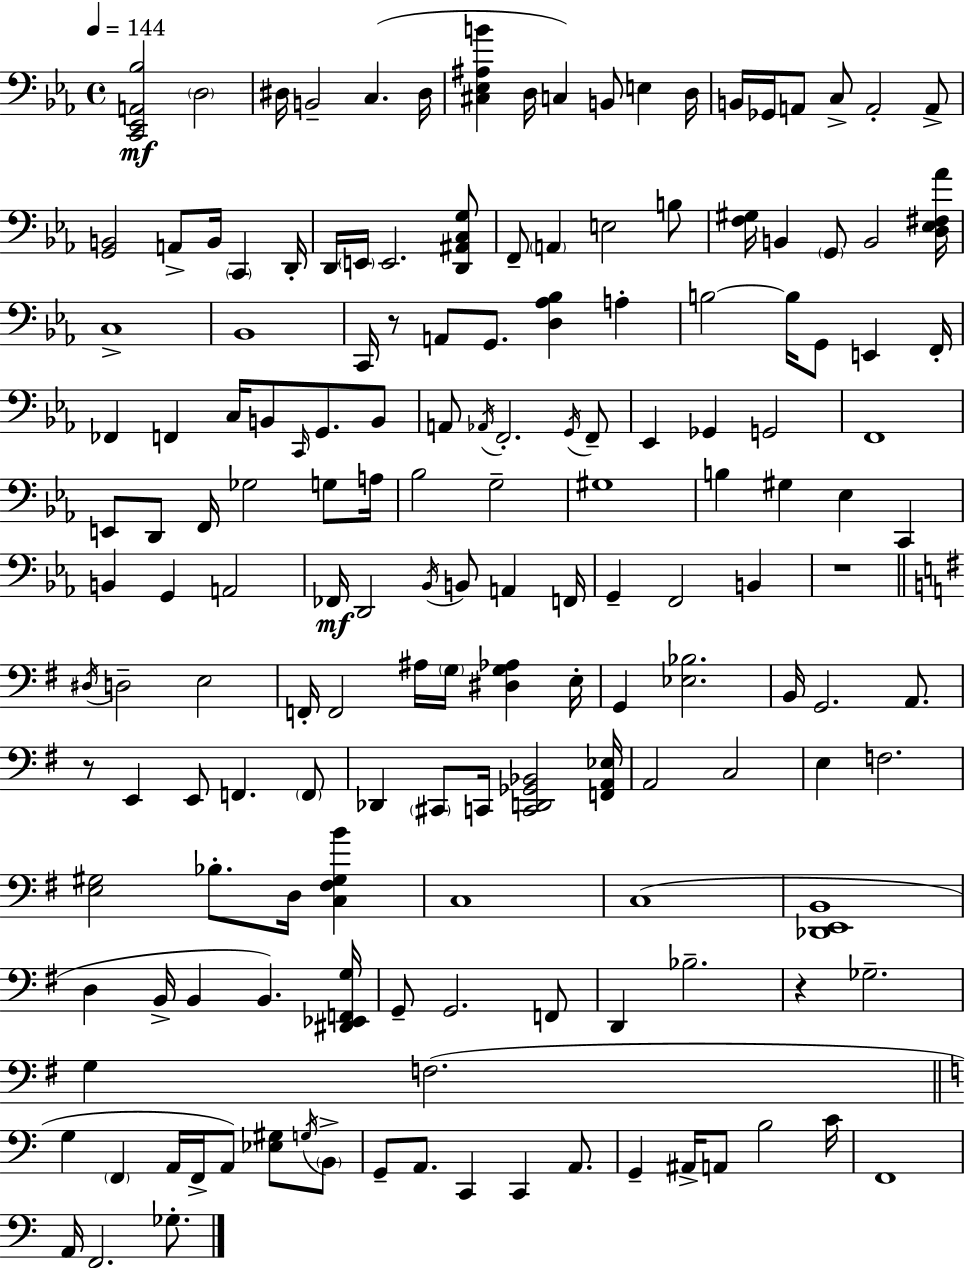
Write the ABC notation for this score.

X:1
T:
M:C
L:1/8
Q:1/4=144
K:Eb clef=bass
!mf![C,,E,,=A,,B,]4 D,4 | ^D,/2 !tenuto!=B,,4 (C,3 ^D,/2 | [^C,E,^A,=B]2 D,/2 =C,2) =B,, =E,2 D,/2 | =B,,/2 _G,,/2 =A,, !accent!C, .=A,,4 !accent!=A,, |
[G,,=B,,]4 !accent!=A,, =B,,/2 C,,2 .D,,/2 | D,,/2 =E,,/2 =E,,6 [D,,^A,,C,G,] | !tenuto!F,, =A,,2 =E,4 =B, | [F,^G,]/2 =B,,2 =G,, =B,,4 [D,E,^F,A]/2 |
!accent!C,8 | B,,8 | C,,/2 z =A,, G,,3/2 [D,_A,B,]2 .=A,2 | =B,4- =B,/2 G,, =E,,2 .F,,/2 |
_F,,2 =F,,2 C,/2 =B,, {C,,/2} G,,3/2 =B,, | =A,, {/_A,,/2} .F,,6 {/G,,/2} !tenuto!F,, | E,,2 _G,,2 =G,,4 | F,,8 |
=E,, D,, F,,/2 _G,4 =G, =A,/2 | B,4 !tenuto!G,4 | ^G,8 | =B,2 ^G,2 E,2 C,,2 |
=B,,2 G,,2 =A,,4 | !mf!_F,,/2 D,,4 {/B,,/2} =B,, =A,,2 =F,,/2 | !tenuto!G,,2 F,,4 =B,,2 | z8 ||
K:G clef=bass
{/^D,/2} !tenuto!=D,4 E,4 | .=F,,/2 =F,,4 ^A,/2 G,/2 [^D,G,_A,]2 .E,/2 | G,,2 [_E,_B,]6 | B,,/2 G,,6 A,,3/2 |
z E,,2 E,, =F,,3 =F,, | _D,,2 ^C,, =C,,/2 [=C,,=D,,_G,,_B,,]4 [=F,,A,,_E,]/2 | A,,4 C,4 | E,2 =F,6 |
[E,^G,]4 ._B,3/2 D,/2 [C,F,^G,=B]2 | C,8 | (C,8 | [_D,,E,,B,,]8 |
D,2 !accent!B,,/2 B,,2 B,,3) [^D,,_E,,=F,,G,]/2 | !tenuto!G,, G,,6 =F,, | D,,2 !tenuto!_B,6 | z2 !tenuto!_G,6 |
G,2 (=F,6 ||
K:Am clef=bass
G,2 F,,2 A,,/2 !accent!F,,/2 A,,) [_E,^G,] {/=G,/2} !accent!B,, | !tenuto!G,, A,,3/2 C,,2 C,,2 A,,3/2 | !tenuto!G,,2 !accent!^A,,/2 =A,, B,4 C/2 | F,,8 |
A,,/2 F,,6 ._G,3/2 |]